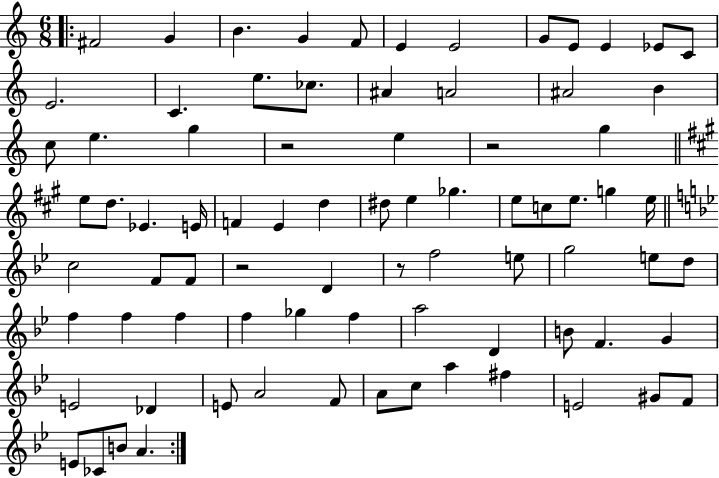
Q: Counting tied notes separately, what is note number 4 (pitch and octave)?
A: G4